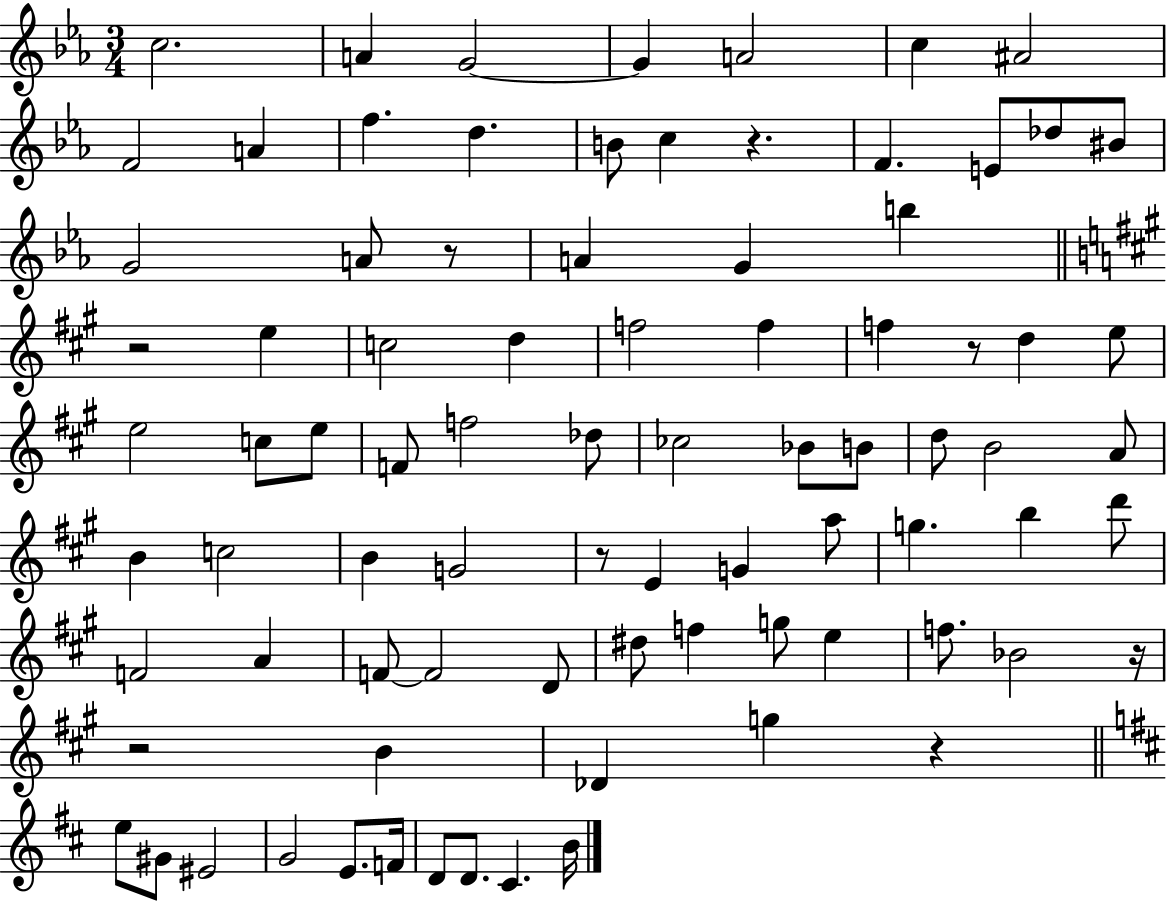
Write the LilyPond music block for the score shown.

{
  \clef treble
  \numericTimeSignature
  \time 3/4
  \key ees \major
  c''2. | a'4 g'2~ | g'4 a'2 | c''4 ais'2 | \break f'2 a'4 | f''4. d''4. | b'8 c''4 r4. | f'4. e'8 des''8 bis'8 | \break g'2 a'8 r8 | a'4 g'4 b''4 | \bar "||" \break \key a \major r2 e''4 | c''2 d''4 | f''2 f''4 | f''4 r8 d''4 e''8 | \break e''2 c''8 e''8 | f'8 f''2 des''8 | ces''2 bes'8 b'8 | d''8 b'2 a'8 | \break b'4 c''2 | b'4 g'2 | r8 e'4 g'4 a''8 | g''4. b''4 d'''8 | \break f'2 a'4 | f'8~ f'2 d'8 | dis''8 f''4 g''8 e''4 | f''8. bes'2 r16 | \break r2 b'4 | des'4 g''4 r4 | \bar "||" \break \key b \minor e''8 gis'8 eis'2 | g'2 e'8. f'16 | d'8 d'8. cis'4. b'16 | \bar "|."
}